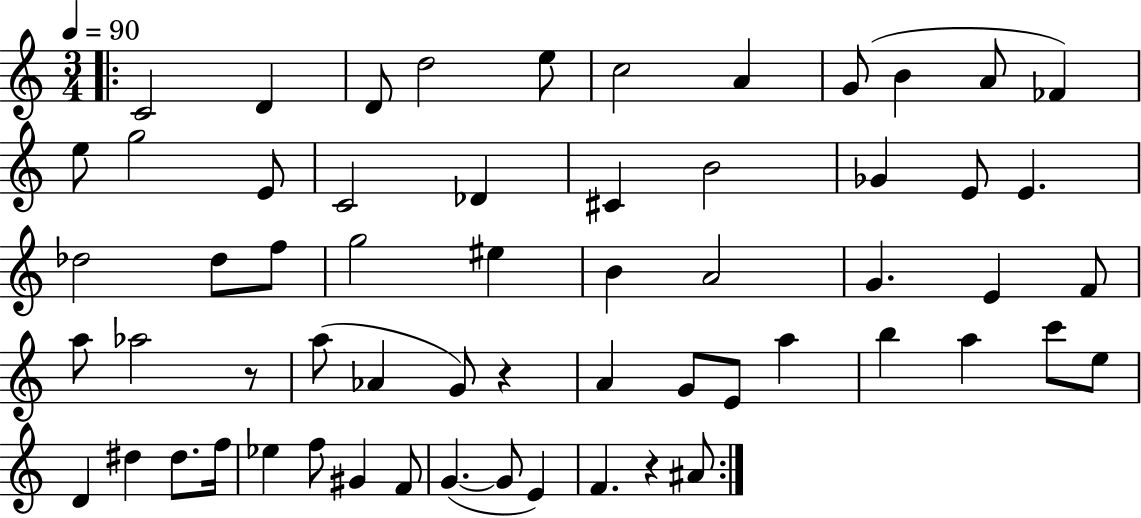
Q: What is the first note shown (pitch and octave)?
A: C4